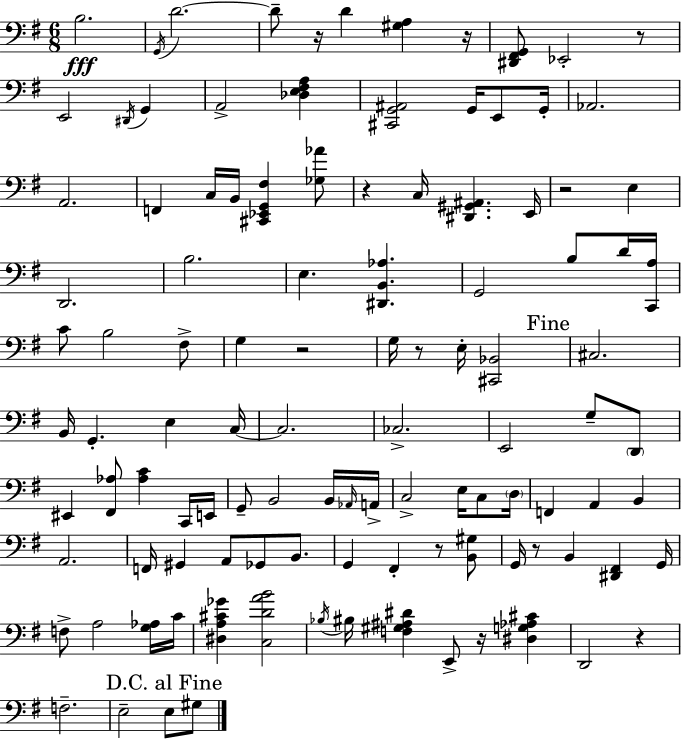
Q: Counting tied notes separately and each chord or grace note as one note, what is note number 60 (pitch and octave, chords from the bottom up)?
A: B2